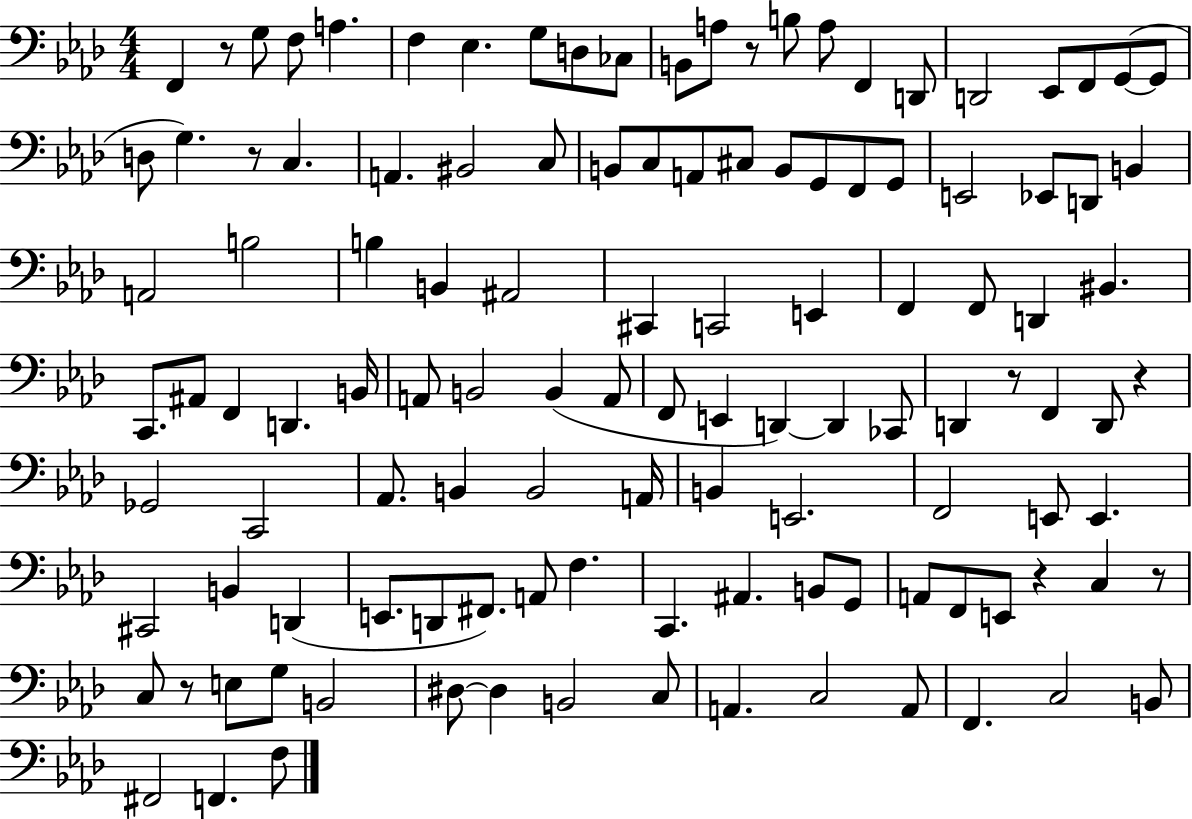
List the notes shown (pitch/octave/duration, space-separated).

F2/q R/e G3/e F3/e A3/q. F3/q Eb3/q. G3/e D3/e Cb3/e B2/e A3/e R/e B3/e A3/e F2/q D2/e D2/h Eb2/e F2/e G2/e G2/e D3/e G3/q. R/e C3/q. A2/q. B#2/h C3/e B2/e C3/e A2/e C#3/e B2/e G2/e F2/e G2/e E2/h Eb2/e D2/e B2/q A2/h B3/h B3/q B2/q A#2/h C#2/q C2/h E2/q F2/q F2/e D2/q B#2/q. C2/e. A#2/e F2/q D2/q. B2/s A2/e B2/h B2/q A2/e F2/e E2/q D2/q D2/q Cb2/e D2/q R/e F2/q D2/e R/q Gb2/h C2/h Ab2/e. B2/q B2/h A2/s B2/q E2/h. F2/h E2/e E2/q. C#2/h B2/q D2/q E2/e. D2/e F#2/e. A2/e F3/q. C2/q. A#2/q. B2/e G2/e A2/e F2/e E2/e R/q C3/q R/e C3/e R/e E3/e G3/e B2/h D#3/e D#3/q B2/h C3/e A2/q. C3/h A2/e F2/q. C3/h B2/e F#2/h F2/q. F3/e